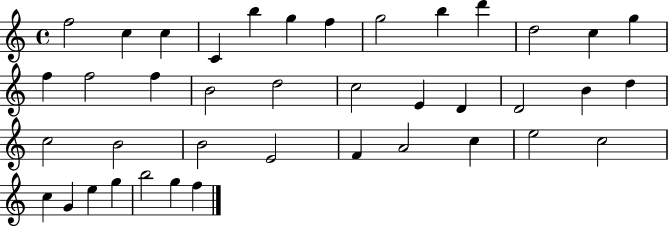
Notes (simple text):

F5/h C5/q C5/q C4/q B5/q G5/q F5/q G5/h B5/q D6/q D5/h C5/q G5/q F5/q F5/h F5/q B4/h D5/h C5/h E4/q D4/q D4/h B4/q D5/q C5/h B4/h B4/h E4/h F4/q A4/h C5/q E5/h C5/h C5/q G4/q E5/q G5/q B5/h G5/q F5/q